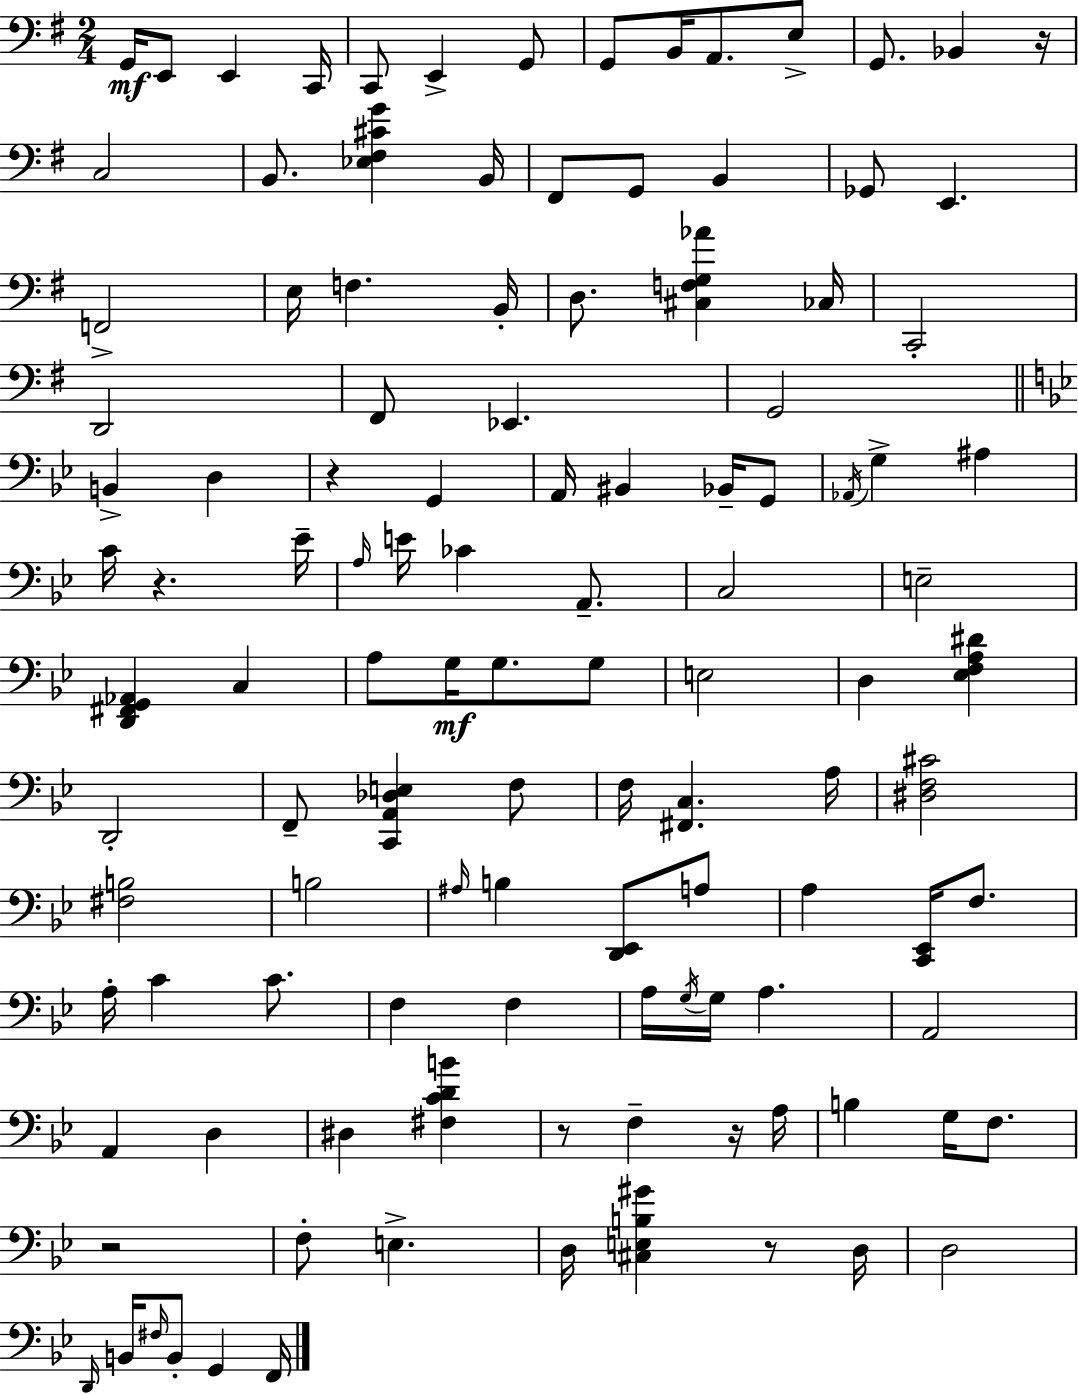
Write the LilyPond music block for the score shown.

{
  \clef bass
  \numericTimeSignature
  \time 2/4
  \key g \major
  g,16\mf e,8 e,4 c,16 | c,8 e,4-> g,8 | g,8 b,16 a,8. e8-> | g,8. bes,4 r16 | \break c2 | b,8. <ees fis cis' g'>4 b,16 | fis,8 g,8 b,4 | ges,8 e,4. | \break f,2-> | e16 f4. b,16-. | d8. <cis f g aes'>4 ces16 | c,2-. | \break d,2 | fis,8 ees,4. | g,2 | \bar "||" \break \key bes \major b,4-> d4 | r4 g,4 | a,16 bis,4 bes,16-- g,8 | \acciaccatura { aes,16 } g4-> ais4 | \break c'16 r4. ees'16-- | \grace { a16 } e'16 ces'4 a,8.-- | c2 | e2-- | \break <d, fis, g, aes,>4 c4 | a8 g16\mf g8. g8 | e2 | d4 <ees f a dis'>4 | \break d,2-. | f,8-- <c, a, des e>4 f8 | f16 <fis, c>4. a16 | <dis f cis'>2 | \break <fis b>2 | b2 | \grace { ais16 } b4 <d, ees,>8 a8 | a4 <c, ees,>16 f8. | \break a16-. c'4 c'8. | f4 f4 | a16 \acciaccatura { g16 } g16 a4. | a,2 | \break a,4 d4 | dis4 <fis c' d' b'>4 | r8 f4-- r16 a16 | b4 g16 f8. | \break r2 | f8-. e4.-> | d16 <cis e b gis'>4 r8 d16 | d2 | \break \grace { d,16 } b,16 \grace { fis16 } b,8-. g,4 f,16 | \bar "|."
}